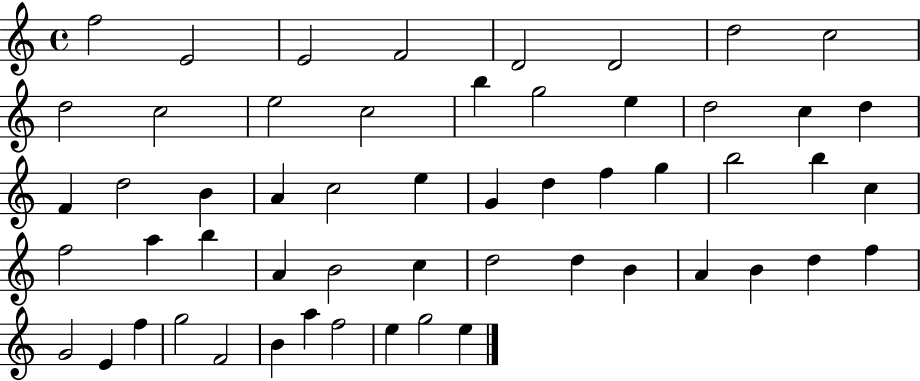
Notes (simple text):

F5/h E4/h E4/h F4/h D4/h D4/h D5/h C5/h D5/h C5/h E5/h C5/h B5/q G5/h E5/q D5/h C5/q D5/q F4/q D5/h B4/q A4/q C5/h E5/q G4/q D5/q F5/q G5/q B5/h B5/q C5/q F5/h A5/q B5/q A4/q B4/h C5/q D5/h D5/q B4/q A4/q B4/q D5/q F5/q G4/h E4/q F5/q G5/h F4/h B4/q A5/q F5/h E5/q G5/h E5/q